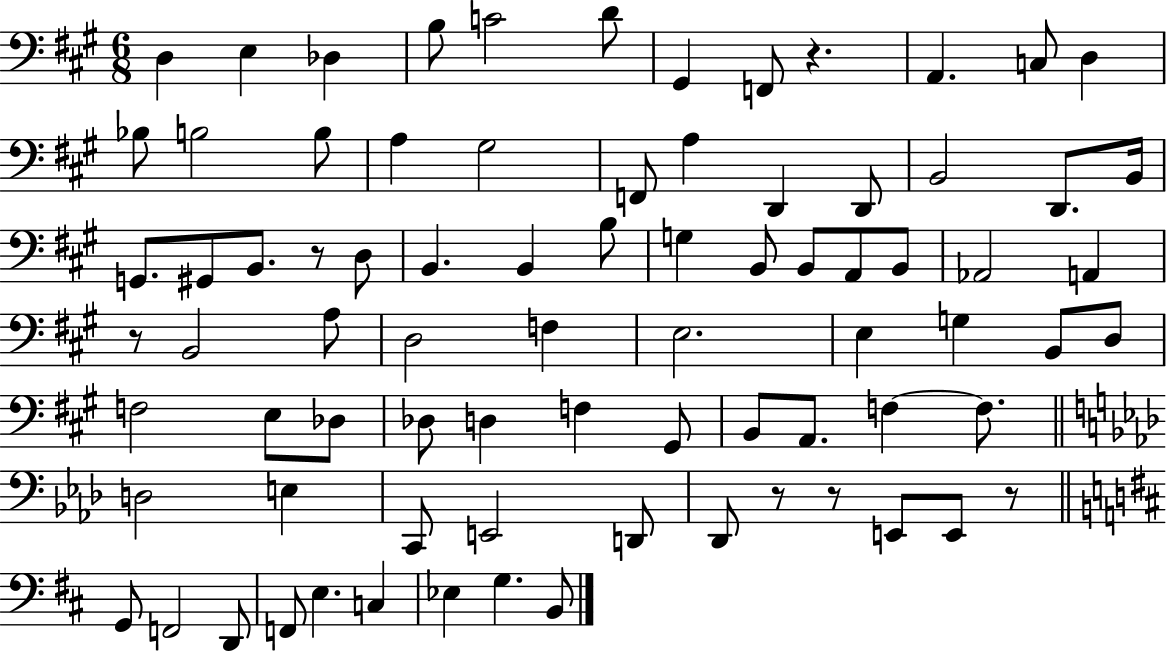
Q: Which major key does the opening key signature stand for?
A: A major